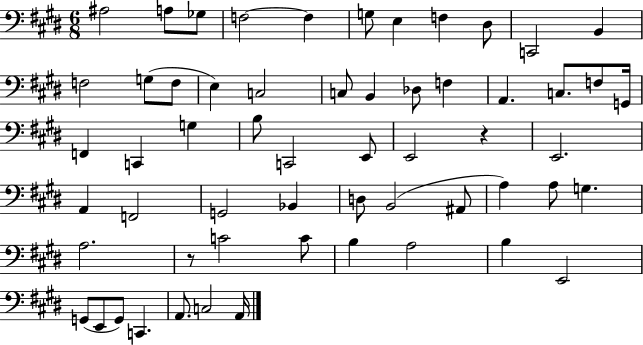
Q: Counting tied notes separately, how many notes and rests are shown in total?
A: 58